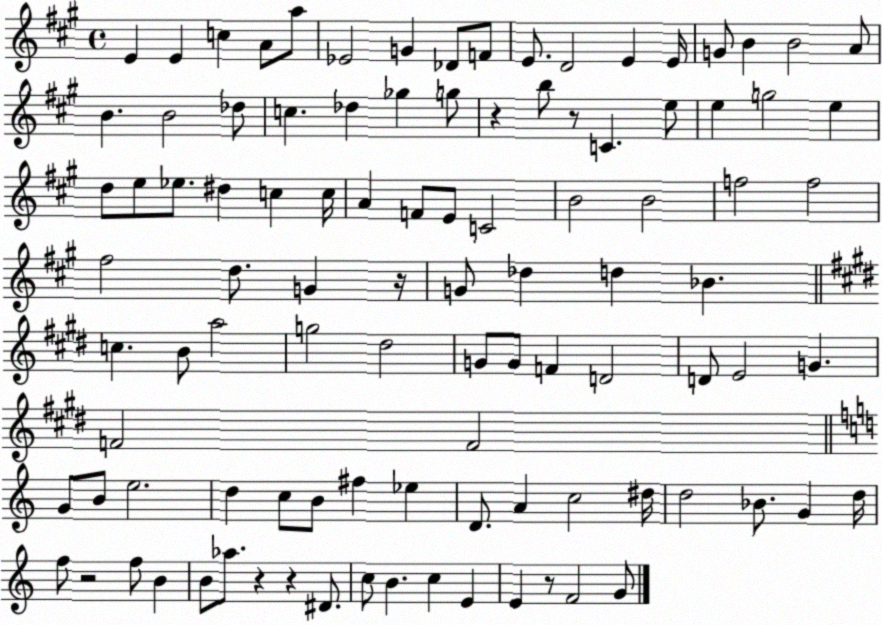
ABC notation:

X:1
T:
M:C
L:1/8
K:A
E2 E2 =c2 A a | _E4 =G2 _D =F | E3/2 D4 E2 E/2 | =G B2 B4 A |
B3 B4 _d | =c3 _d2 _g2 =g | z2 b z =C3 e | e2 =g4 e2 |
d e _e3/2 ^d2 =c2 =c/2 | A2 =F E =C4 | B4 B4 | =f4 =f4 |
f4 d3/2 =G2 z/2 | =G _d2 =d2 _B3 ||
K:E
=c3 B a4 | =g4 d4 | =G =G =F2 =D4 | =D E4 =G3 |
=F4 =F4 ||
K:Am
G B e6 | d2 c B ^f2 _e2 | D3/2 A2 c4 ^d/2 | d4 _B3/2 G2 d/2 |
f z4 f B2 | B _a3/2 z2 z2 ^D3/2 | c B3 c2 E2 | E2 z F4 G |]